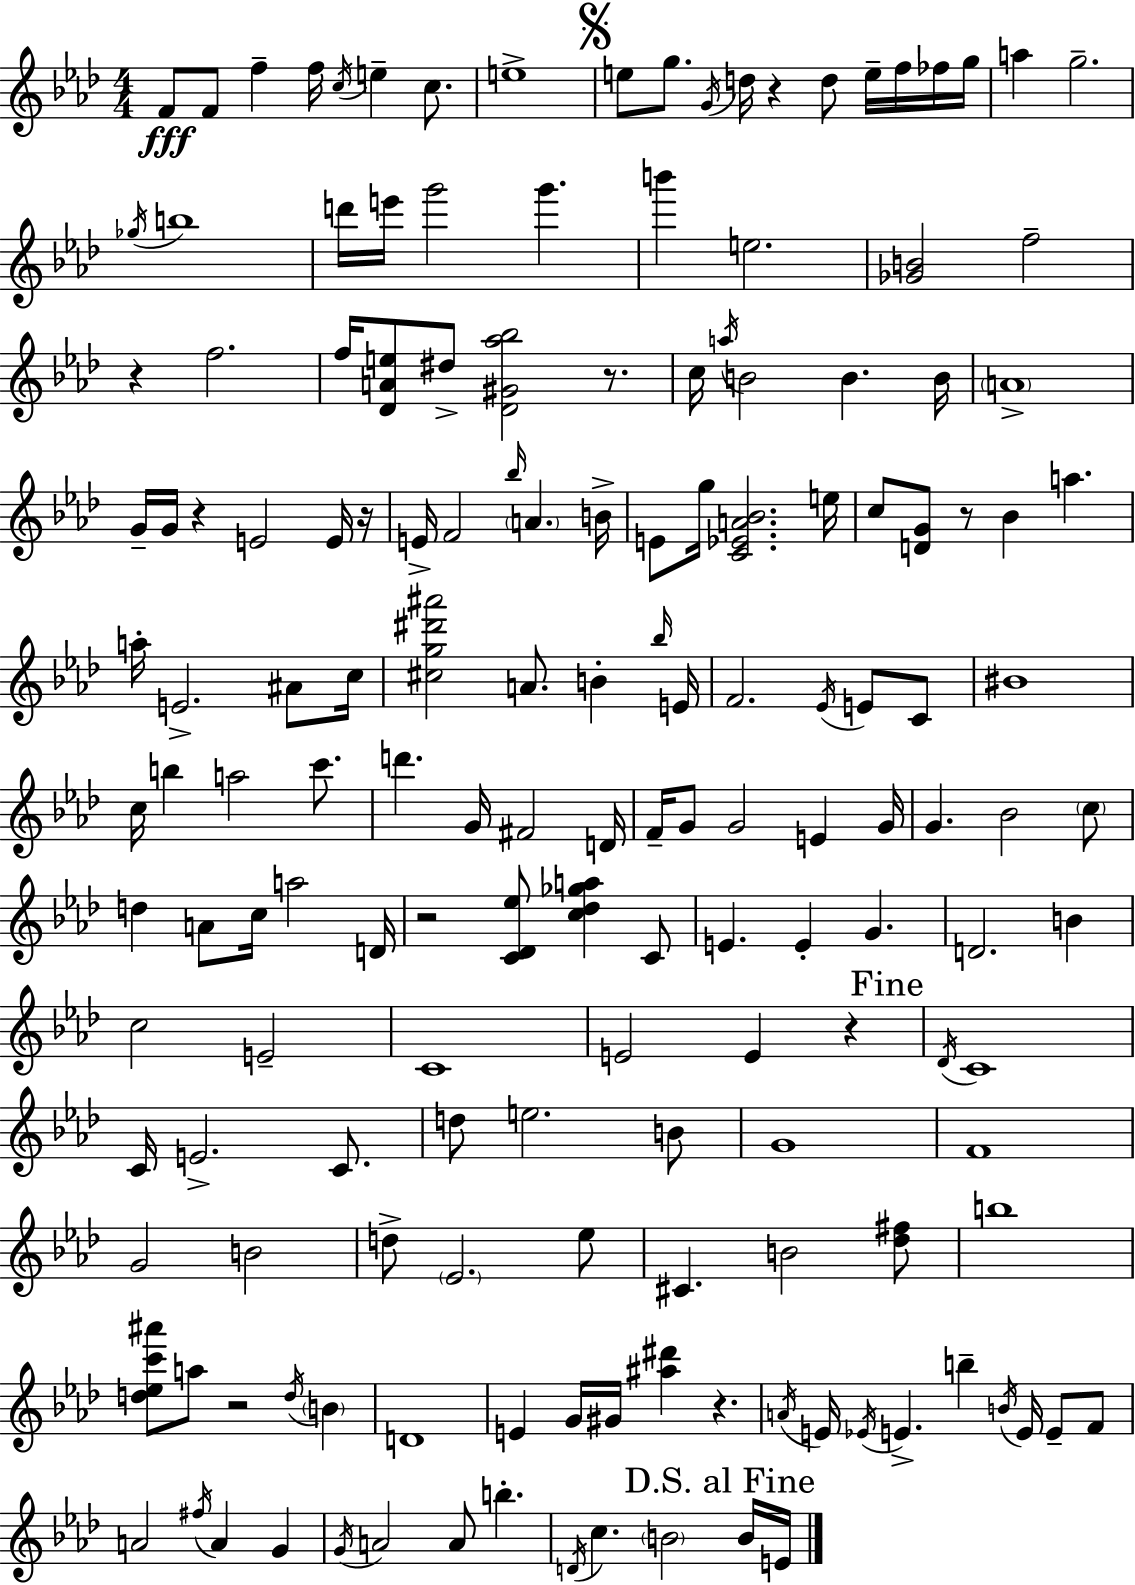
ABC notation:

X:1
T:
M:4/4
L:1/8
K:Fm
!fff!F F !tenuto!f2 f/2 {/c/2} !tenuto!=e2 c3/2 | !accent!=e8 !segno!| =e g3/2 {/G/2} =d/2 z2 =d !tenuto!=e/2 f/2 _f/2 g/2 | =a2 !tenuto!g6 |
{/_g/2} =b8 | =d'/2 =e'/2 g'4 g'3 | =b'2 =e6 | [_G=B]4 !tenuto!f4 |
z2 f6 | f/2 [D=A=e] !accent!^d [_D^G_ab]4 z3/2 | c/2 {/=a/2} =B4 =B3 =B/2 | !accent!=A8 |
!tenuto!G/2 G/2 z2 =E4 =E/2 z/2 | !accent!=E/2 F4 {b/2} =A3 !accent!=B/2 | =E g/2 [C_E=AB]6 =e/2 | c [=DG] z B2 =a3 |
.=a/2 !accent!=E6 ^A c/2 | [^cg^d'^a']4 =A3/2 .=B2 {_b/2} =E/2 | F6 {/E/2} =E C | ^B8 |
c/2 =b2 =a4 c'3/2 | =d'3 G/2 ^F4 =D/2 | !tenuto!F/2 G G4 =E2 G/2 | G3 B4 c |
=d2 =A c/2 =a4 =D/2 | z4 [CDe] [cd_g=a]2 C | =E3 .=E2 G3 | =D6 =B2 |
c4 !tenuto!=E4 | C8 | =E4 =E2 z2 "^Fine"| {/D/2} C8 |
C/2 !accent!=E6 C3/2 | =d =e6 =B | G8 | F8 |
G4 =B4 | !accent!=d E6 e | ^C3 =B4 [d^f] | =b8 |
[=dec'^a'] =a z4 {/=d/2} =B2 | =D8 | =E2 G/2 ^G/2 [^a^d']2 z3 | {/=A/2} =E/2 {/_E/2} !accent!=E3 !tenuto!=b2 {/=B/2} =E/2 !tenuto!=E F |
=A4 {/^f/2} =A2 G2 | {/G/2} =A4 =A .=b3 | {/=D/2} c3 =B4 =B/2 =E/2 "^D.S. al Fine"|]